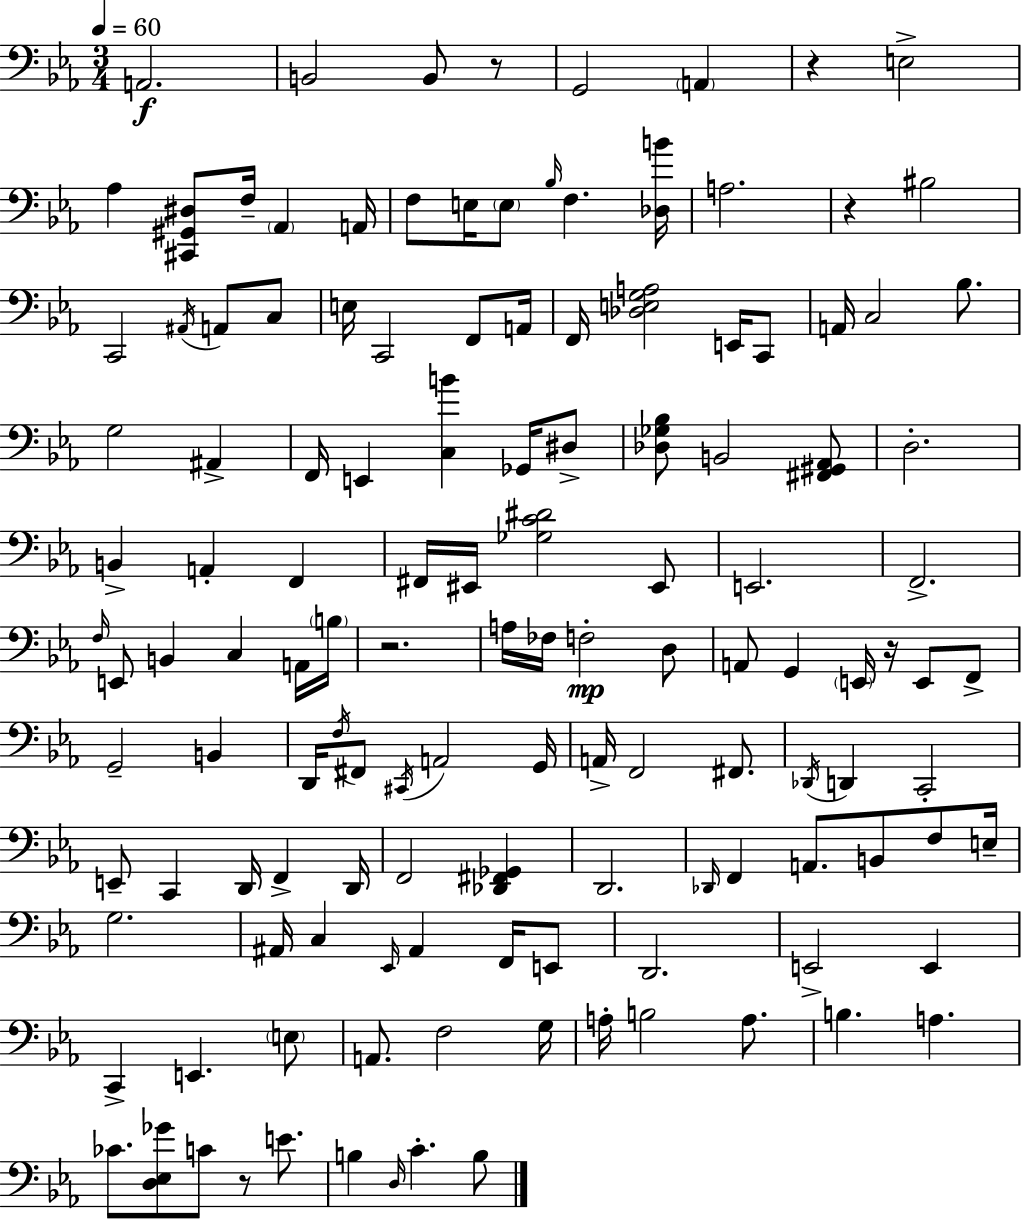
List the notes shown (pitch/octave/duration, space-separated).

A2/h. B2/h B2/e R/e G2/h A2/q R/q E3/h Ab3/q [C#2,G#2,D#3]/e F3/s Ab2/q A2/s F3/e E3/s E3/e {Bb3/s} F3/q. [Db3,B4]/s A3/h. R/q B#3/h C2/h {A#2/s} A2/e C3/e E3/s C2/h F2/e A2/s F2/s [Db3,E3,G3,A3]/h E2/s C2/e A2/s C3/h Bb3/e. G3/h A#2/q F2/s E2/q [C3,B4]/q Gb2/s D#3/e [Db3,Gb3,Bb3]/e B2/h [F#2,G#2,Ab2]/e D3/h. B2/q A2/q F2/q F#2/s E#2/s [Gb3,C4,D#4]/h E#2/e E2/h. F2/h. {F3/s} E2/e B2/q C3/q A2/s B3/s R/h. A3/s Fb3/s F3/h D3/e A2/e G2/q E2/s R/s E2/e F2/e G2/h B2/q D2/s {F3/s} F#2/e {C#2/s} A2/h G2/s A2/s F2/h F#2/e. {Db2/s} D2/q C2/h E2/e C2/q D2/s F2/q D2/s F2/h [Db2,F#2,Gb2]/q D2/h. {Db2/s} F2/q A2/e. B2/e F3/e E3/s G3/h. A#2/s C3/q {Eb2/s} A#2/q F2/s E2/e D2/h. E2/h E2/q C2/q E2/q. E3/e A2/e. F3/h G3/s A3/s B3/h A3/e. B3/q. A3/q. Cb4/e. [D3,Eb3,Gb4]/e C4/e R/e E4/e. B3/q {D3/s} C4/q. B3/e